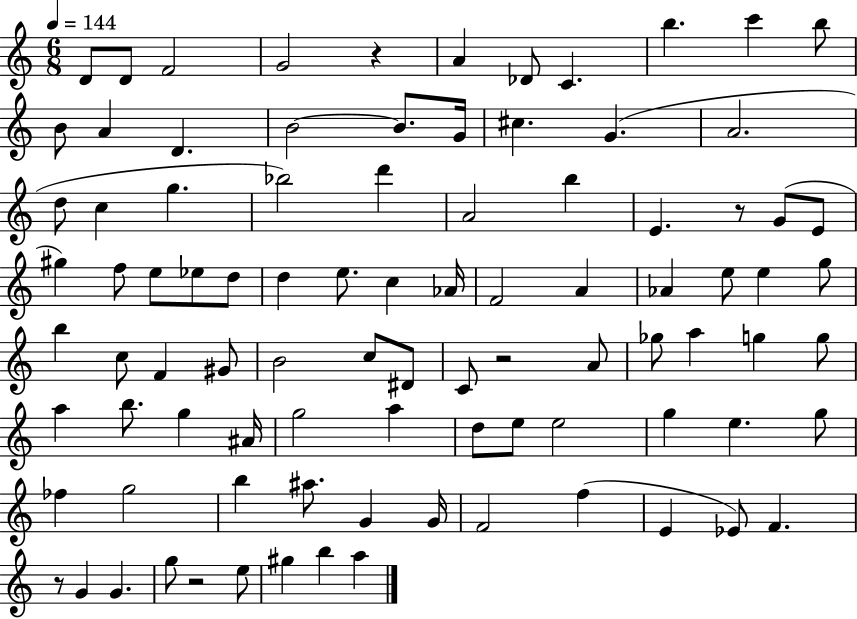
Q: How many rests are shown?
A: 5